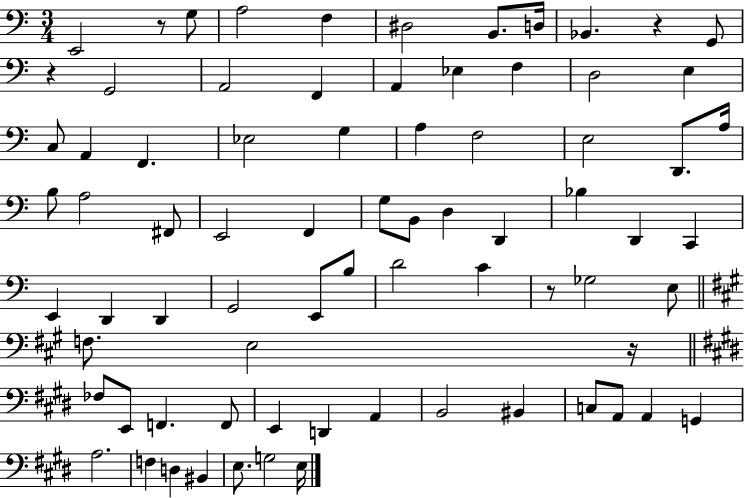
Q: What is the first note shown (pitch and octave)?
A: E2